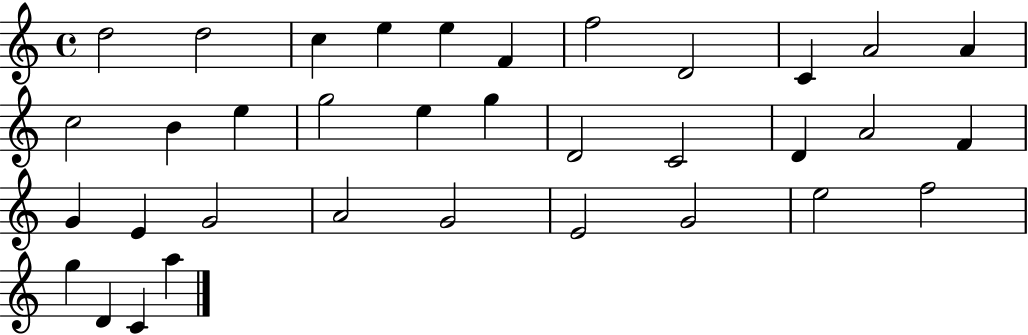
{
  \clef treble
  \time 4/4
  \defaultTimeSignature
  \key c \major
  d''2 d''2 | c''4 e''4 e''4 f'4 | f''2 d'2 | c'4 a'2 a'4 | \break c''2 b'4 e''4 | g''2 e''4 g''4 | d'2 c'2 | d'4 a'2 f'4 | \break g'4 e'4 g'2 | a'2 g'2 | e'2 g'2 | e''2 f''2 | \break g''4 d'4 c'4 a''4 | \bar "|."
}